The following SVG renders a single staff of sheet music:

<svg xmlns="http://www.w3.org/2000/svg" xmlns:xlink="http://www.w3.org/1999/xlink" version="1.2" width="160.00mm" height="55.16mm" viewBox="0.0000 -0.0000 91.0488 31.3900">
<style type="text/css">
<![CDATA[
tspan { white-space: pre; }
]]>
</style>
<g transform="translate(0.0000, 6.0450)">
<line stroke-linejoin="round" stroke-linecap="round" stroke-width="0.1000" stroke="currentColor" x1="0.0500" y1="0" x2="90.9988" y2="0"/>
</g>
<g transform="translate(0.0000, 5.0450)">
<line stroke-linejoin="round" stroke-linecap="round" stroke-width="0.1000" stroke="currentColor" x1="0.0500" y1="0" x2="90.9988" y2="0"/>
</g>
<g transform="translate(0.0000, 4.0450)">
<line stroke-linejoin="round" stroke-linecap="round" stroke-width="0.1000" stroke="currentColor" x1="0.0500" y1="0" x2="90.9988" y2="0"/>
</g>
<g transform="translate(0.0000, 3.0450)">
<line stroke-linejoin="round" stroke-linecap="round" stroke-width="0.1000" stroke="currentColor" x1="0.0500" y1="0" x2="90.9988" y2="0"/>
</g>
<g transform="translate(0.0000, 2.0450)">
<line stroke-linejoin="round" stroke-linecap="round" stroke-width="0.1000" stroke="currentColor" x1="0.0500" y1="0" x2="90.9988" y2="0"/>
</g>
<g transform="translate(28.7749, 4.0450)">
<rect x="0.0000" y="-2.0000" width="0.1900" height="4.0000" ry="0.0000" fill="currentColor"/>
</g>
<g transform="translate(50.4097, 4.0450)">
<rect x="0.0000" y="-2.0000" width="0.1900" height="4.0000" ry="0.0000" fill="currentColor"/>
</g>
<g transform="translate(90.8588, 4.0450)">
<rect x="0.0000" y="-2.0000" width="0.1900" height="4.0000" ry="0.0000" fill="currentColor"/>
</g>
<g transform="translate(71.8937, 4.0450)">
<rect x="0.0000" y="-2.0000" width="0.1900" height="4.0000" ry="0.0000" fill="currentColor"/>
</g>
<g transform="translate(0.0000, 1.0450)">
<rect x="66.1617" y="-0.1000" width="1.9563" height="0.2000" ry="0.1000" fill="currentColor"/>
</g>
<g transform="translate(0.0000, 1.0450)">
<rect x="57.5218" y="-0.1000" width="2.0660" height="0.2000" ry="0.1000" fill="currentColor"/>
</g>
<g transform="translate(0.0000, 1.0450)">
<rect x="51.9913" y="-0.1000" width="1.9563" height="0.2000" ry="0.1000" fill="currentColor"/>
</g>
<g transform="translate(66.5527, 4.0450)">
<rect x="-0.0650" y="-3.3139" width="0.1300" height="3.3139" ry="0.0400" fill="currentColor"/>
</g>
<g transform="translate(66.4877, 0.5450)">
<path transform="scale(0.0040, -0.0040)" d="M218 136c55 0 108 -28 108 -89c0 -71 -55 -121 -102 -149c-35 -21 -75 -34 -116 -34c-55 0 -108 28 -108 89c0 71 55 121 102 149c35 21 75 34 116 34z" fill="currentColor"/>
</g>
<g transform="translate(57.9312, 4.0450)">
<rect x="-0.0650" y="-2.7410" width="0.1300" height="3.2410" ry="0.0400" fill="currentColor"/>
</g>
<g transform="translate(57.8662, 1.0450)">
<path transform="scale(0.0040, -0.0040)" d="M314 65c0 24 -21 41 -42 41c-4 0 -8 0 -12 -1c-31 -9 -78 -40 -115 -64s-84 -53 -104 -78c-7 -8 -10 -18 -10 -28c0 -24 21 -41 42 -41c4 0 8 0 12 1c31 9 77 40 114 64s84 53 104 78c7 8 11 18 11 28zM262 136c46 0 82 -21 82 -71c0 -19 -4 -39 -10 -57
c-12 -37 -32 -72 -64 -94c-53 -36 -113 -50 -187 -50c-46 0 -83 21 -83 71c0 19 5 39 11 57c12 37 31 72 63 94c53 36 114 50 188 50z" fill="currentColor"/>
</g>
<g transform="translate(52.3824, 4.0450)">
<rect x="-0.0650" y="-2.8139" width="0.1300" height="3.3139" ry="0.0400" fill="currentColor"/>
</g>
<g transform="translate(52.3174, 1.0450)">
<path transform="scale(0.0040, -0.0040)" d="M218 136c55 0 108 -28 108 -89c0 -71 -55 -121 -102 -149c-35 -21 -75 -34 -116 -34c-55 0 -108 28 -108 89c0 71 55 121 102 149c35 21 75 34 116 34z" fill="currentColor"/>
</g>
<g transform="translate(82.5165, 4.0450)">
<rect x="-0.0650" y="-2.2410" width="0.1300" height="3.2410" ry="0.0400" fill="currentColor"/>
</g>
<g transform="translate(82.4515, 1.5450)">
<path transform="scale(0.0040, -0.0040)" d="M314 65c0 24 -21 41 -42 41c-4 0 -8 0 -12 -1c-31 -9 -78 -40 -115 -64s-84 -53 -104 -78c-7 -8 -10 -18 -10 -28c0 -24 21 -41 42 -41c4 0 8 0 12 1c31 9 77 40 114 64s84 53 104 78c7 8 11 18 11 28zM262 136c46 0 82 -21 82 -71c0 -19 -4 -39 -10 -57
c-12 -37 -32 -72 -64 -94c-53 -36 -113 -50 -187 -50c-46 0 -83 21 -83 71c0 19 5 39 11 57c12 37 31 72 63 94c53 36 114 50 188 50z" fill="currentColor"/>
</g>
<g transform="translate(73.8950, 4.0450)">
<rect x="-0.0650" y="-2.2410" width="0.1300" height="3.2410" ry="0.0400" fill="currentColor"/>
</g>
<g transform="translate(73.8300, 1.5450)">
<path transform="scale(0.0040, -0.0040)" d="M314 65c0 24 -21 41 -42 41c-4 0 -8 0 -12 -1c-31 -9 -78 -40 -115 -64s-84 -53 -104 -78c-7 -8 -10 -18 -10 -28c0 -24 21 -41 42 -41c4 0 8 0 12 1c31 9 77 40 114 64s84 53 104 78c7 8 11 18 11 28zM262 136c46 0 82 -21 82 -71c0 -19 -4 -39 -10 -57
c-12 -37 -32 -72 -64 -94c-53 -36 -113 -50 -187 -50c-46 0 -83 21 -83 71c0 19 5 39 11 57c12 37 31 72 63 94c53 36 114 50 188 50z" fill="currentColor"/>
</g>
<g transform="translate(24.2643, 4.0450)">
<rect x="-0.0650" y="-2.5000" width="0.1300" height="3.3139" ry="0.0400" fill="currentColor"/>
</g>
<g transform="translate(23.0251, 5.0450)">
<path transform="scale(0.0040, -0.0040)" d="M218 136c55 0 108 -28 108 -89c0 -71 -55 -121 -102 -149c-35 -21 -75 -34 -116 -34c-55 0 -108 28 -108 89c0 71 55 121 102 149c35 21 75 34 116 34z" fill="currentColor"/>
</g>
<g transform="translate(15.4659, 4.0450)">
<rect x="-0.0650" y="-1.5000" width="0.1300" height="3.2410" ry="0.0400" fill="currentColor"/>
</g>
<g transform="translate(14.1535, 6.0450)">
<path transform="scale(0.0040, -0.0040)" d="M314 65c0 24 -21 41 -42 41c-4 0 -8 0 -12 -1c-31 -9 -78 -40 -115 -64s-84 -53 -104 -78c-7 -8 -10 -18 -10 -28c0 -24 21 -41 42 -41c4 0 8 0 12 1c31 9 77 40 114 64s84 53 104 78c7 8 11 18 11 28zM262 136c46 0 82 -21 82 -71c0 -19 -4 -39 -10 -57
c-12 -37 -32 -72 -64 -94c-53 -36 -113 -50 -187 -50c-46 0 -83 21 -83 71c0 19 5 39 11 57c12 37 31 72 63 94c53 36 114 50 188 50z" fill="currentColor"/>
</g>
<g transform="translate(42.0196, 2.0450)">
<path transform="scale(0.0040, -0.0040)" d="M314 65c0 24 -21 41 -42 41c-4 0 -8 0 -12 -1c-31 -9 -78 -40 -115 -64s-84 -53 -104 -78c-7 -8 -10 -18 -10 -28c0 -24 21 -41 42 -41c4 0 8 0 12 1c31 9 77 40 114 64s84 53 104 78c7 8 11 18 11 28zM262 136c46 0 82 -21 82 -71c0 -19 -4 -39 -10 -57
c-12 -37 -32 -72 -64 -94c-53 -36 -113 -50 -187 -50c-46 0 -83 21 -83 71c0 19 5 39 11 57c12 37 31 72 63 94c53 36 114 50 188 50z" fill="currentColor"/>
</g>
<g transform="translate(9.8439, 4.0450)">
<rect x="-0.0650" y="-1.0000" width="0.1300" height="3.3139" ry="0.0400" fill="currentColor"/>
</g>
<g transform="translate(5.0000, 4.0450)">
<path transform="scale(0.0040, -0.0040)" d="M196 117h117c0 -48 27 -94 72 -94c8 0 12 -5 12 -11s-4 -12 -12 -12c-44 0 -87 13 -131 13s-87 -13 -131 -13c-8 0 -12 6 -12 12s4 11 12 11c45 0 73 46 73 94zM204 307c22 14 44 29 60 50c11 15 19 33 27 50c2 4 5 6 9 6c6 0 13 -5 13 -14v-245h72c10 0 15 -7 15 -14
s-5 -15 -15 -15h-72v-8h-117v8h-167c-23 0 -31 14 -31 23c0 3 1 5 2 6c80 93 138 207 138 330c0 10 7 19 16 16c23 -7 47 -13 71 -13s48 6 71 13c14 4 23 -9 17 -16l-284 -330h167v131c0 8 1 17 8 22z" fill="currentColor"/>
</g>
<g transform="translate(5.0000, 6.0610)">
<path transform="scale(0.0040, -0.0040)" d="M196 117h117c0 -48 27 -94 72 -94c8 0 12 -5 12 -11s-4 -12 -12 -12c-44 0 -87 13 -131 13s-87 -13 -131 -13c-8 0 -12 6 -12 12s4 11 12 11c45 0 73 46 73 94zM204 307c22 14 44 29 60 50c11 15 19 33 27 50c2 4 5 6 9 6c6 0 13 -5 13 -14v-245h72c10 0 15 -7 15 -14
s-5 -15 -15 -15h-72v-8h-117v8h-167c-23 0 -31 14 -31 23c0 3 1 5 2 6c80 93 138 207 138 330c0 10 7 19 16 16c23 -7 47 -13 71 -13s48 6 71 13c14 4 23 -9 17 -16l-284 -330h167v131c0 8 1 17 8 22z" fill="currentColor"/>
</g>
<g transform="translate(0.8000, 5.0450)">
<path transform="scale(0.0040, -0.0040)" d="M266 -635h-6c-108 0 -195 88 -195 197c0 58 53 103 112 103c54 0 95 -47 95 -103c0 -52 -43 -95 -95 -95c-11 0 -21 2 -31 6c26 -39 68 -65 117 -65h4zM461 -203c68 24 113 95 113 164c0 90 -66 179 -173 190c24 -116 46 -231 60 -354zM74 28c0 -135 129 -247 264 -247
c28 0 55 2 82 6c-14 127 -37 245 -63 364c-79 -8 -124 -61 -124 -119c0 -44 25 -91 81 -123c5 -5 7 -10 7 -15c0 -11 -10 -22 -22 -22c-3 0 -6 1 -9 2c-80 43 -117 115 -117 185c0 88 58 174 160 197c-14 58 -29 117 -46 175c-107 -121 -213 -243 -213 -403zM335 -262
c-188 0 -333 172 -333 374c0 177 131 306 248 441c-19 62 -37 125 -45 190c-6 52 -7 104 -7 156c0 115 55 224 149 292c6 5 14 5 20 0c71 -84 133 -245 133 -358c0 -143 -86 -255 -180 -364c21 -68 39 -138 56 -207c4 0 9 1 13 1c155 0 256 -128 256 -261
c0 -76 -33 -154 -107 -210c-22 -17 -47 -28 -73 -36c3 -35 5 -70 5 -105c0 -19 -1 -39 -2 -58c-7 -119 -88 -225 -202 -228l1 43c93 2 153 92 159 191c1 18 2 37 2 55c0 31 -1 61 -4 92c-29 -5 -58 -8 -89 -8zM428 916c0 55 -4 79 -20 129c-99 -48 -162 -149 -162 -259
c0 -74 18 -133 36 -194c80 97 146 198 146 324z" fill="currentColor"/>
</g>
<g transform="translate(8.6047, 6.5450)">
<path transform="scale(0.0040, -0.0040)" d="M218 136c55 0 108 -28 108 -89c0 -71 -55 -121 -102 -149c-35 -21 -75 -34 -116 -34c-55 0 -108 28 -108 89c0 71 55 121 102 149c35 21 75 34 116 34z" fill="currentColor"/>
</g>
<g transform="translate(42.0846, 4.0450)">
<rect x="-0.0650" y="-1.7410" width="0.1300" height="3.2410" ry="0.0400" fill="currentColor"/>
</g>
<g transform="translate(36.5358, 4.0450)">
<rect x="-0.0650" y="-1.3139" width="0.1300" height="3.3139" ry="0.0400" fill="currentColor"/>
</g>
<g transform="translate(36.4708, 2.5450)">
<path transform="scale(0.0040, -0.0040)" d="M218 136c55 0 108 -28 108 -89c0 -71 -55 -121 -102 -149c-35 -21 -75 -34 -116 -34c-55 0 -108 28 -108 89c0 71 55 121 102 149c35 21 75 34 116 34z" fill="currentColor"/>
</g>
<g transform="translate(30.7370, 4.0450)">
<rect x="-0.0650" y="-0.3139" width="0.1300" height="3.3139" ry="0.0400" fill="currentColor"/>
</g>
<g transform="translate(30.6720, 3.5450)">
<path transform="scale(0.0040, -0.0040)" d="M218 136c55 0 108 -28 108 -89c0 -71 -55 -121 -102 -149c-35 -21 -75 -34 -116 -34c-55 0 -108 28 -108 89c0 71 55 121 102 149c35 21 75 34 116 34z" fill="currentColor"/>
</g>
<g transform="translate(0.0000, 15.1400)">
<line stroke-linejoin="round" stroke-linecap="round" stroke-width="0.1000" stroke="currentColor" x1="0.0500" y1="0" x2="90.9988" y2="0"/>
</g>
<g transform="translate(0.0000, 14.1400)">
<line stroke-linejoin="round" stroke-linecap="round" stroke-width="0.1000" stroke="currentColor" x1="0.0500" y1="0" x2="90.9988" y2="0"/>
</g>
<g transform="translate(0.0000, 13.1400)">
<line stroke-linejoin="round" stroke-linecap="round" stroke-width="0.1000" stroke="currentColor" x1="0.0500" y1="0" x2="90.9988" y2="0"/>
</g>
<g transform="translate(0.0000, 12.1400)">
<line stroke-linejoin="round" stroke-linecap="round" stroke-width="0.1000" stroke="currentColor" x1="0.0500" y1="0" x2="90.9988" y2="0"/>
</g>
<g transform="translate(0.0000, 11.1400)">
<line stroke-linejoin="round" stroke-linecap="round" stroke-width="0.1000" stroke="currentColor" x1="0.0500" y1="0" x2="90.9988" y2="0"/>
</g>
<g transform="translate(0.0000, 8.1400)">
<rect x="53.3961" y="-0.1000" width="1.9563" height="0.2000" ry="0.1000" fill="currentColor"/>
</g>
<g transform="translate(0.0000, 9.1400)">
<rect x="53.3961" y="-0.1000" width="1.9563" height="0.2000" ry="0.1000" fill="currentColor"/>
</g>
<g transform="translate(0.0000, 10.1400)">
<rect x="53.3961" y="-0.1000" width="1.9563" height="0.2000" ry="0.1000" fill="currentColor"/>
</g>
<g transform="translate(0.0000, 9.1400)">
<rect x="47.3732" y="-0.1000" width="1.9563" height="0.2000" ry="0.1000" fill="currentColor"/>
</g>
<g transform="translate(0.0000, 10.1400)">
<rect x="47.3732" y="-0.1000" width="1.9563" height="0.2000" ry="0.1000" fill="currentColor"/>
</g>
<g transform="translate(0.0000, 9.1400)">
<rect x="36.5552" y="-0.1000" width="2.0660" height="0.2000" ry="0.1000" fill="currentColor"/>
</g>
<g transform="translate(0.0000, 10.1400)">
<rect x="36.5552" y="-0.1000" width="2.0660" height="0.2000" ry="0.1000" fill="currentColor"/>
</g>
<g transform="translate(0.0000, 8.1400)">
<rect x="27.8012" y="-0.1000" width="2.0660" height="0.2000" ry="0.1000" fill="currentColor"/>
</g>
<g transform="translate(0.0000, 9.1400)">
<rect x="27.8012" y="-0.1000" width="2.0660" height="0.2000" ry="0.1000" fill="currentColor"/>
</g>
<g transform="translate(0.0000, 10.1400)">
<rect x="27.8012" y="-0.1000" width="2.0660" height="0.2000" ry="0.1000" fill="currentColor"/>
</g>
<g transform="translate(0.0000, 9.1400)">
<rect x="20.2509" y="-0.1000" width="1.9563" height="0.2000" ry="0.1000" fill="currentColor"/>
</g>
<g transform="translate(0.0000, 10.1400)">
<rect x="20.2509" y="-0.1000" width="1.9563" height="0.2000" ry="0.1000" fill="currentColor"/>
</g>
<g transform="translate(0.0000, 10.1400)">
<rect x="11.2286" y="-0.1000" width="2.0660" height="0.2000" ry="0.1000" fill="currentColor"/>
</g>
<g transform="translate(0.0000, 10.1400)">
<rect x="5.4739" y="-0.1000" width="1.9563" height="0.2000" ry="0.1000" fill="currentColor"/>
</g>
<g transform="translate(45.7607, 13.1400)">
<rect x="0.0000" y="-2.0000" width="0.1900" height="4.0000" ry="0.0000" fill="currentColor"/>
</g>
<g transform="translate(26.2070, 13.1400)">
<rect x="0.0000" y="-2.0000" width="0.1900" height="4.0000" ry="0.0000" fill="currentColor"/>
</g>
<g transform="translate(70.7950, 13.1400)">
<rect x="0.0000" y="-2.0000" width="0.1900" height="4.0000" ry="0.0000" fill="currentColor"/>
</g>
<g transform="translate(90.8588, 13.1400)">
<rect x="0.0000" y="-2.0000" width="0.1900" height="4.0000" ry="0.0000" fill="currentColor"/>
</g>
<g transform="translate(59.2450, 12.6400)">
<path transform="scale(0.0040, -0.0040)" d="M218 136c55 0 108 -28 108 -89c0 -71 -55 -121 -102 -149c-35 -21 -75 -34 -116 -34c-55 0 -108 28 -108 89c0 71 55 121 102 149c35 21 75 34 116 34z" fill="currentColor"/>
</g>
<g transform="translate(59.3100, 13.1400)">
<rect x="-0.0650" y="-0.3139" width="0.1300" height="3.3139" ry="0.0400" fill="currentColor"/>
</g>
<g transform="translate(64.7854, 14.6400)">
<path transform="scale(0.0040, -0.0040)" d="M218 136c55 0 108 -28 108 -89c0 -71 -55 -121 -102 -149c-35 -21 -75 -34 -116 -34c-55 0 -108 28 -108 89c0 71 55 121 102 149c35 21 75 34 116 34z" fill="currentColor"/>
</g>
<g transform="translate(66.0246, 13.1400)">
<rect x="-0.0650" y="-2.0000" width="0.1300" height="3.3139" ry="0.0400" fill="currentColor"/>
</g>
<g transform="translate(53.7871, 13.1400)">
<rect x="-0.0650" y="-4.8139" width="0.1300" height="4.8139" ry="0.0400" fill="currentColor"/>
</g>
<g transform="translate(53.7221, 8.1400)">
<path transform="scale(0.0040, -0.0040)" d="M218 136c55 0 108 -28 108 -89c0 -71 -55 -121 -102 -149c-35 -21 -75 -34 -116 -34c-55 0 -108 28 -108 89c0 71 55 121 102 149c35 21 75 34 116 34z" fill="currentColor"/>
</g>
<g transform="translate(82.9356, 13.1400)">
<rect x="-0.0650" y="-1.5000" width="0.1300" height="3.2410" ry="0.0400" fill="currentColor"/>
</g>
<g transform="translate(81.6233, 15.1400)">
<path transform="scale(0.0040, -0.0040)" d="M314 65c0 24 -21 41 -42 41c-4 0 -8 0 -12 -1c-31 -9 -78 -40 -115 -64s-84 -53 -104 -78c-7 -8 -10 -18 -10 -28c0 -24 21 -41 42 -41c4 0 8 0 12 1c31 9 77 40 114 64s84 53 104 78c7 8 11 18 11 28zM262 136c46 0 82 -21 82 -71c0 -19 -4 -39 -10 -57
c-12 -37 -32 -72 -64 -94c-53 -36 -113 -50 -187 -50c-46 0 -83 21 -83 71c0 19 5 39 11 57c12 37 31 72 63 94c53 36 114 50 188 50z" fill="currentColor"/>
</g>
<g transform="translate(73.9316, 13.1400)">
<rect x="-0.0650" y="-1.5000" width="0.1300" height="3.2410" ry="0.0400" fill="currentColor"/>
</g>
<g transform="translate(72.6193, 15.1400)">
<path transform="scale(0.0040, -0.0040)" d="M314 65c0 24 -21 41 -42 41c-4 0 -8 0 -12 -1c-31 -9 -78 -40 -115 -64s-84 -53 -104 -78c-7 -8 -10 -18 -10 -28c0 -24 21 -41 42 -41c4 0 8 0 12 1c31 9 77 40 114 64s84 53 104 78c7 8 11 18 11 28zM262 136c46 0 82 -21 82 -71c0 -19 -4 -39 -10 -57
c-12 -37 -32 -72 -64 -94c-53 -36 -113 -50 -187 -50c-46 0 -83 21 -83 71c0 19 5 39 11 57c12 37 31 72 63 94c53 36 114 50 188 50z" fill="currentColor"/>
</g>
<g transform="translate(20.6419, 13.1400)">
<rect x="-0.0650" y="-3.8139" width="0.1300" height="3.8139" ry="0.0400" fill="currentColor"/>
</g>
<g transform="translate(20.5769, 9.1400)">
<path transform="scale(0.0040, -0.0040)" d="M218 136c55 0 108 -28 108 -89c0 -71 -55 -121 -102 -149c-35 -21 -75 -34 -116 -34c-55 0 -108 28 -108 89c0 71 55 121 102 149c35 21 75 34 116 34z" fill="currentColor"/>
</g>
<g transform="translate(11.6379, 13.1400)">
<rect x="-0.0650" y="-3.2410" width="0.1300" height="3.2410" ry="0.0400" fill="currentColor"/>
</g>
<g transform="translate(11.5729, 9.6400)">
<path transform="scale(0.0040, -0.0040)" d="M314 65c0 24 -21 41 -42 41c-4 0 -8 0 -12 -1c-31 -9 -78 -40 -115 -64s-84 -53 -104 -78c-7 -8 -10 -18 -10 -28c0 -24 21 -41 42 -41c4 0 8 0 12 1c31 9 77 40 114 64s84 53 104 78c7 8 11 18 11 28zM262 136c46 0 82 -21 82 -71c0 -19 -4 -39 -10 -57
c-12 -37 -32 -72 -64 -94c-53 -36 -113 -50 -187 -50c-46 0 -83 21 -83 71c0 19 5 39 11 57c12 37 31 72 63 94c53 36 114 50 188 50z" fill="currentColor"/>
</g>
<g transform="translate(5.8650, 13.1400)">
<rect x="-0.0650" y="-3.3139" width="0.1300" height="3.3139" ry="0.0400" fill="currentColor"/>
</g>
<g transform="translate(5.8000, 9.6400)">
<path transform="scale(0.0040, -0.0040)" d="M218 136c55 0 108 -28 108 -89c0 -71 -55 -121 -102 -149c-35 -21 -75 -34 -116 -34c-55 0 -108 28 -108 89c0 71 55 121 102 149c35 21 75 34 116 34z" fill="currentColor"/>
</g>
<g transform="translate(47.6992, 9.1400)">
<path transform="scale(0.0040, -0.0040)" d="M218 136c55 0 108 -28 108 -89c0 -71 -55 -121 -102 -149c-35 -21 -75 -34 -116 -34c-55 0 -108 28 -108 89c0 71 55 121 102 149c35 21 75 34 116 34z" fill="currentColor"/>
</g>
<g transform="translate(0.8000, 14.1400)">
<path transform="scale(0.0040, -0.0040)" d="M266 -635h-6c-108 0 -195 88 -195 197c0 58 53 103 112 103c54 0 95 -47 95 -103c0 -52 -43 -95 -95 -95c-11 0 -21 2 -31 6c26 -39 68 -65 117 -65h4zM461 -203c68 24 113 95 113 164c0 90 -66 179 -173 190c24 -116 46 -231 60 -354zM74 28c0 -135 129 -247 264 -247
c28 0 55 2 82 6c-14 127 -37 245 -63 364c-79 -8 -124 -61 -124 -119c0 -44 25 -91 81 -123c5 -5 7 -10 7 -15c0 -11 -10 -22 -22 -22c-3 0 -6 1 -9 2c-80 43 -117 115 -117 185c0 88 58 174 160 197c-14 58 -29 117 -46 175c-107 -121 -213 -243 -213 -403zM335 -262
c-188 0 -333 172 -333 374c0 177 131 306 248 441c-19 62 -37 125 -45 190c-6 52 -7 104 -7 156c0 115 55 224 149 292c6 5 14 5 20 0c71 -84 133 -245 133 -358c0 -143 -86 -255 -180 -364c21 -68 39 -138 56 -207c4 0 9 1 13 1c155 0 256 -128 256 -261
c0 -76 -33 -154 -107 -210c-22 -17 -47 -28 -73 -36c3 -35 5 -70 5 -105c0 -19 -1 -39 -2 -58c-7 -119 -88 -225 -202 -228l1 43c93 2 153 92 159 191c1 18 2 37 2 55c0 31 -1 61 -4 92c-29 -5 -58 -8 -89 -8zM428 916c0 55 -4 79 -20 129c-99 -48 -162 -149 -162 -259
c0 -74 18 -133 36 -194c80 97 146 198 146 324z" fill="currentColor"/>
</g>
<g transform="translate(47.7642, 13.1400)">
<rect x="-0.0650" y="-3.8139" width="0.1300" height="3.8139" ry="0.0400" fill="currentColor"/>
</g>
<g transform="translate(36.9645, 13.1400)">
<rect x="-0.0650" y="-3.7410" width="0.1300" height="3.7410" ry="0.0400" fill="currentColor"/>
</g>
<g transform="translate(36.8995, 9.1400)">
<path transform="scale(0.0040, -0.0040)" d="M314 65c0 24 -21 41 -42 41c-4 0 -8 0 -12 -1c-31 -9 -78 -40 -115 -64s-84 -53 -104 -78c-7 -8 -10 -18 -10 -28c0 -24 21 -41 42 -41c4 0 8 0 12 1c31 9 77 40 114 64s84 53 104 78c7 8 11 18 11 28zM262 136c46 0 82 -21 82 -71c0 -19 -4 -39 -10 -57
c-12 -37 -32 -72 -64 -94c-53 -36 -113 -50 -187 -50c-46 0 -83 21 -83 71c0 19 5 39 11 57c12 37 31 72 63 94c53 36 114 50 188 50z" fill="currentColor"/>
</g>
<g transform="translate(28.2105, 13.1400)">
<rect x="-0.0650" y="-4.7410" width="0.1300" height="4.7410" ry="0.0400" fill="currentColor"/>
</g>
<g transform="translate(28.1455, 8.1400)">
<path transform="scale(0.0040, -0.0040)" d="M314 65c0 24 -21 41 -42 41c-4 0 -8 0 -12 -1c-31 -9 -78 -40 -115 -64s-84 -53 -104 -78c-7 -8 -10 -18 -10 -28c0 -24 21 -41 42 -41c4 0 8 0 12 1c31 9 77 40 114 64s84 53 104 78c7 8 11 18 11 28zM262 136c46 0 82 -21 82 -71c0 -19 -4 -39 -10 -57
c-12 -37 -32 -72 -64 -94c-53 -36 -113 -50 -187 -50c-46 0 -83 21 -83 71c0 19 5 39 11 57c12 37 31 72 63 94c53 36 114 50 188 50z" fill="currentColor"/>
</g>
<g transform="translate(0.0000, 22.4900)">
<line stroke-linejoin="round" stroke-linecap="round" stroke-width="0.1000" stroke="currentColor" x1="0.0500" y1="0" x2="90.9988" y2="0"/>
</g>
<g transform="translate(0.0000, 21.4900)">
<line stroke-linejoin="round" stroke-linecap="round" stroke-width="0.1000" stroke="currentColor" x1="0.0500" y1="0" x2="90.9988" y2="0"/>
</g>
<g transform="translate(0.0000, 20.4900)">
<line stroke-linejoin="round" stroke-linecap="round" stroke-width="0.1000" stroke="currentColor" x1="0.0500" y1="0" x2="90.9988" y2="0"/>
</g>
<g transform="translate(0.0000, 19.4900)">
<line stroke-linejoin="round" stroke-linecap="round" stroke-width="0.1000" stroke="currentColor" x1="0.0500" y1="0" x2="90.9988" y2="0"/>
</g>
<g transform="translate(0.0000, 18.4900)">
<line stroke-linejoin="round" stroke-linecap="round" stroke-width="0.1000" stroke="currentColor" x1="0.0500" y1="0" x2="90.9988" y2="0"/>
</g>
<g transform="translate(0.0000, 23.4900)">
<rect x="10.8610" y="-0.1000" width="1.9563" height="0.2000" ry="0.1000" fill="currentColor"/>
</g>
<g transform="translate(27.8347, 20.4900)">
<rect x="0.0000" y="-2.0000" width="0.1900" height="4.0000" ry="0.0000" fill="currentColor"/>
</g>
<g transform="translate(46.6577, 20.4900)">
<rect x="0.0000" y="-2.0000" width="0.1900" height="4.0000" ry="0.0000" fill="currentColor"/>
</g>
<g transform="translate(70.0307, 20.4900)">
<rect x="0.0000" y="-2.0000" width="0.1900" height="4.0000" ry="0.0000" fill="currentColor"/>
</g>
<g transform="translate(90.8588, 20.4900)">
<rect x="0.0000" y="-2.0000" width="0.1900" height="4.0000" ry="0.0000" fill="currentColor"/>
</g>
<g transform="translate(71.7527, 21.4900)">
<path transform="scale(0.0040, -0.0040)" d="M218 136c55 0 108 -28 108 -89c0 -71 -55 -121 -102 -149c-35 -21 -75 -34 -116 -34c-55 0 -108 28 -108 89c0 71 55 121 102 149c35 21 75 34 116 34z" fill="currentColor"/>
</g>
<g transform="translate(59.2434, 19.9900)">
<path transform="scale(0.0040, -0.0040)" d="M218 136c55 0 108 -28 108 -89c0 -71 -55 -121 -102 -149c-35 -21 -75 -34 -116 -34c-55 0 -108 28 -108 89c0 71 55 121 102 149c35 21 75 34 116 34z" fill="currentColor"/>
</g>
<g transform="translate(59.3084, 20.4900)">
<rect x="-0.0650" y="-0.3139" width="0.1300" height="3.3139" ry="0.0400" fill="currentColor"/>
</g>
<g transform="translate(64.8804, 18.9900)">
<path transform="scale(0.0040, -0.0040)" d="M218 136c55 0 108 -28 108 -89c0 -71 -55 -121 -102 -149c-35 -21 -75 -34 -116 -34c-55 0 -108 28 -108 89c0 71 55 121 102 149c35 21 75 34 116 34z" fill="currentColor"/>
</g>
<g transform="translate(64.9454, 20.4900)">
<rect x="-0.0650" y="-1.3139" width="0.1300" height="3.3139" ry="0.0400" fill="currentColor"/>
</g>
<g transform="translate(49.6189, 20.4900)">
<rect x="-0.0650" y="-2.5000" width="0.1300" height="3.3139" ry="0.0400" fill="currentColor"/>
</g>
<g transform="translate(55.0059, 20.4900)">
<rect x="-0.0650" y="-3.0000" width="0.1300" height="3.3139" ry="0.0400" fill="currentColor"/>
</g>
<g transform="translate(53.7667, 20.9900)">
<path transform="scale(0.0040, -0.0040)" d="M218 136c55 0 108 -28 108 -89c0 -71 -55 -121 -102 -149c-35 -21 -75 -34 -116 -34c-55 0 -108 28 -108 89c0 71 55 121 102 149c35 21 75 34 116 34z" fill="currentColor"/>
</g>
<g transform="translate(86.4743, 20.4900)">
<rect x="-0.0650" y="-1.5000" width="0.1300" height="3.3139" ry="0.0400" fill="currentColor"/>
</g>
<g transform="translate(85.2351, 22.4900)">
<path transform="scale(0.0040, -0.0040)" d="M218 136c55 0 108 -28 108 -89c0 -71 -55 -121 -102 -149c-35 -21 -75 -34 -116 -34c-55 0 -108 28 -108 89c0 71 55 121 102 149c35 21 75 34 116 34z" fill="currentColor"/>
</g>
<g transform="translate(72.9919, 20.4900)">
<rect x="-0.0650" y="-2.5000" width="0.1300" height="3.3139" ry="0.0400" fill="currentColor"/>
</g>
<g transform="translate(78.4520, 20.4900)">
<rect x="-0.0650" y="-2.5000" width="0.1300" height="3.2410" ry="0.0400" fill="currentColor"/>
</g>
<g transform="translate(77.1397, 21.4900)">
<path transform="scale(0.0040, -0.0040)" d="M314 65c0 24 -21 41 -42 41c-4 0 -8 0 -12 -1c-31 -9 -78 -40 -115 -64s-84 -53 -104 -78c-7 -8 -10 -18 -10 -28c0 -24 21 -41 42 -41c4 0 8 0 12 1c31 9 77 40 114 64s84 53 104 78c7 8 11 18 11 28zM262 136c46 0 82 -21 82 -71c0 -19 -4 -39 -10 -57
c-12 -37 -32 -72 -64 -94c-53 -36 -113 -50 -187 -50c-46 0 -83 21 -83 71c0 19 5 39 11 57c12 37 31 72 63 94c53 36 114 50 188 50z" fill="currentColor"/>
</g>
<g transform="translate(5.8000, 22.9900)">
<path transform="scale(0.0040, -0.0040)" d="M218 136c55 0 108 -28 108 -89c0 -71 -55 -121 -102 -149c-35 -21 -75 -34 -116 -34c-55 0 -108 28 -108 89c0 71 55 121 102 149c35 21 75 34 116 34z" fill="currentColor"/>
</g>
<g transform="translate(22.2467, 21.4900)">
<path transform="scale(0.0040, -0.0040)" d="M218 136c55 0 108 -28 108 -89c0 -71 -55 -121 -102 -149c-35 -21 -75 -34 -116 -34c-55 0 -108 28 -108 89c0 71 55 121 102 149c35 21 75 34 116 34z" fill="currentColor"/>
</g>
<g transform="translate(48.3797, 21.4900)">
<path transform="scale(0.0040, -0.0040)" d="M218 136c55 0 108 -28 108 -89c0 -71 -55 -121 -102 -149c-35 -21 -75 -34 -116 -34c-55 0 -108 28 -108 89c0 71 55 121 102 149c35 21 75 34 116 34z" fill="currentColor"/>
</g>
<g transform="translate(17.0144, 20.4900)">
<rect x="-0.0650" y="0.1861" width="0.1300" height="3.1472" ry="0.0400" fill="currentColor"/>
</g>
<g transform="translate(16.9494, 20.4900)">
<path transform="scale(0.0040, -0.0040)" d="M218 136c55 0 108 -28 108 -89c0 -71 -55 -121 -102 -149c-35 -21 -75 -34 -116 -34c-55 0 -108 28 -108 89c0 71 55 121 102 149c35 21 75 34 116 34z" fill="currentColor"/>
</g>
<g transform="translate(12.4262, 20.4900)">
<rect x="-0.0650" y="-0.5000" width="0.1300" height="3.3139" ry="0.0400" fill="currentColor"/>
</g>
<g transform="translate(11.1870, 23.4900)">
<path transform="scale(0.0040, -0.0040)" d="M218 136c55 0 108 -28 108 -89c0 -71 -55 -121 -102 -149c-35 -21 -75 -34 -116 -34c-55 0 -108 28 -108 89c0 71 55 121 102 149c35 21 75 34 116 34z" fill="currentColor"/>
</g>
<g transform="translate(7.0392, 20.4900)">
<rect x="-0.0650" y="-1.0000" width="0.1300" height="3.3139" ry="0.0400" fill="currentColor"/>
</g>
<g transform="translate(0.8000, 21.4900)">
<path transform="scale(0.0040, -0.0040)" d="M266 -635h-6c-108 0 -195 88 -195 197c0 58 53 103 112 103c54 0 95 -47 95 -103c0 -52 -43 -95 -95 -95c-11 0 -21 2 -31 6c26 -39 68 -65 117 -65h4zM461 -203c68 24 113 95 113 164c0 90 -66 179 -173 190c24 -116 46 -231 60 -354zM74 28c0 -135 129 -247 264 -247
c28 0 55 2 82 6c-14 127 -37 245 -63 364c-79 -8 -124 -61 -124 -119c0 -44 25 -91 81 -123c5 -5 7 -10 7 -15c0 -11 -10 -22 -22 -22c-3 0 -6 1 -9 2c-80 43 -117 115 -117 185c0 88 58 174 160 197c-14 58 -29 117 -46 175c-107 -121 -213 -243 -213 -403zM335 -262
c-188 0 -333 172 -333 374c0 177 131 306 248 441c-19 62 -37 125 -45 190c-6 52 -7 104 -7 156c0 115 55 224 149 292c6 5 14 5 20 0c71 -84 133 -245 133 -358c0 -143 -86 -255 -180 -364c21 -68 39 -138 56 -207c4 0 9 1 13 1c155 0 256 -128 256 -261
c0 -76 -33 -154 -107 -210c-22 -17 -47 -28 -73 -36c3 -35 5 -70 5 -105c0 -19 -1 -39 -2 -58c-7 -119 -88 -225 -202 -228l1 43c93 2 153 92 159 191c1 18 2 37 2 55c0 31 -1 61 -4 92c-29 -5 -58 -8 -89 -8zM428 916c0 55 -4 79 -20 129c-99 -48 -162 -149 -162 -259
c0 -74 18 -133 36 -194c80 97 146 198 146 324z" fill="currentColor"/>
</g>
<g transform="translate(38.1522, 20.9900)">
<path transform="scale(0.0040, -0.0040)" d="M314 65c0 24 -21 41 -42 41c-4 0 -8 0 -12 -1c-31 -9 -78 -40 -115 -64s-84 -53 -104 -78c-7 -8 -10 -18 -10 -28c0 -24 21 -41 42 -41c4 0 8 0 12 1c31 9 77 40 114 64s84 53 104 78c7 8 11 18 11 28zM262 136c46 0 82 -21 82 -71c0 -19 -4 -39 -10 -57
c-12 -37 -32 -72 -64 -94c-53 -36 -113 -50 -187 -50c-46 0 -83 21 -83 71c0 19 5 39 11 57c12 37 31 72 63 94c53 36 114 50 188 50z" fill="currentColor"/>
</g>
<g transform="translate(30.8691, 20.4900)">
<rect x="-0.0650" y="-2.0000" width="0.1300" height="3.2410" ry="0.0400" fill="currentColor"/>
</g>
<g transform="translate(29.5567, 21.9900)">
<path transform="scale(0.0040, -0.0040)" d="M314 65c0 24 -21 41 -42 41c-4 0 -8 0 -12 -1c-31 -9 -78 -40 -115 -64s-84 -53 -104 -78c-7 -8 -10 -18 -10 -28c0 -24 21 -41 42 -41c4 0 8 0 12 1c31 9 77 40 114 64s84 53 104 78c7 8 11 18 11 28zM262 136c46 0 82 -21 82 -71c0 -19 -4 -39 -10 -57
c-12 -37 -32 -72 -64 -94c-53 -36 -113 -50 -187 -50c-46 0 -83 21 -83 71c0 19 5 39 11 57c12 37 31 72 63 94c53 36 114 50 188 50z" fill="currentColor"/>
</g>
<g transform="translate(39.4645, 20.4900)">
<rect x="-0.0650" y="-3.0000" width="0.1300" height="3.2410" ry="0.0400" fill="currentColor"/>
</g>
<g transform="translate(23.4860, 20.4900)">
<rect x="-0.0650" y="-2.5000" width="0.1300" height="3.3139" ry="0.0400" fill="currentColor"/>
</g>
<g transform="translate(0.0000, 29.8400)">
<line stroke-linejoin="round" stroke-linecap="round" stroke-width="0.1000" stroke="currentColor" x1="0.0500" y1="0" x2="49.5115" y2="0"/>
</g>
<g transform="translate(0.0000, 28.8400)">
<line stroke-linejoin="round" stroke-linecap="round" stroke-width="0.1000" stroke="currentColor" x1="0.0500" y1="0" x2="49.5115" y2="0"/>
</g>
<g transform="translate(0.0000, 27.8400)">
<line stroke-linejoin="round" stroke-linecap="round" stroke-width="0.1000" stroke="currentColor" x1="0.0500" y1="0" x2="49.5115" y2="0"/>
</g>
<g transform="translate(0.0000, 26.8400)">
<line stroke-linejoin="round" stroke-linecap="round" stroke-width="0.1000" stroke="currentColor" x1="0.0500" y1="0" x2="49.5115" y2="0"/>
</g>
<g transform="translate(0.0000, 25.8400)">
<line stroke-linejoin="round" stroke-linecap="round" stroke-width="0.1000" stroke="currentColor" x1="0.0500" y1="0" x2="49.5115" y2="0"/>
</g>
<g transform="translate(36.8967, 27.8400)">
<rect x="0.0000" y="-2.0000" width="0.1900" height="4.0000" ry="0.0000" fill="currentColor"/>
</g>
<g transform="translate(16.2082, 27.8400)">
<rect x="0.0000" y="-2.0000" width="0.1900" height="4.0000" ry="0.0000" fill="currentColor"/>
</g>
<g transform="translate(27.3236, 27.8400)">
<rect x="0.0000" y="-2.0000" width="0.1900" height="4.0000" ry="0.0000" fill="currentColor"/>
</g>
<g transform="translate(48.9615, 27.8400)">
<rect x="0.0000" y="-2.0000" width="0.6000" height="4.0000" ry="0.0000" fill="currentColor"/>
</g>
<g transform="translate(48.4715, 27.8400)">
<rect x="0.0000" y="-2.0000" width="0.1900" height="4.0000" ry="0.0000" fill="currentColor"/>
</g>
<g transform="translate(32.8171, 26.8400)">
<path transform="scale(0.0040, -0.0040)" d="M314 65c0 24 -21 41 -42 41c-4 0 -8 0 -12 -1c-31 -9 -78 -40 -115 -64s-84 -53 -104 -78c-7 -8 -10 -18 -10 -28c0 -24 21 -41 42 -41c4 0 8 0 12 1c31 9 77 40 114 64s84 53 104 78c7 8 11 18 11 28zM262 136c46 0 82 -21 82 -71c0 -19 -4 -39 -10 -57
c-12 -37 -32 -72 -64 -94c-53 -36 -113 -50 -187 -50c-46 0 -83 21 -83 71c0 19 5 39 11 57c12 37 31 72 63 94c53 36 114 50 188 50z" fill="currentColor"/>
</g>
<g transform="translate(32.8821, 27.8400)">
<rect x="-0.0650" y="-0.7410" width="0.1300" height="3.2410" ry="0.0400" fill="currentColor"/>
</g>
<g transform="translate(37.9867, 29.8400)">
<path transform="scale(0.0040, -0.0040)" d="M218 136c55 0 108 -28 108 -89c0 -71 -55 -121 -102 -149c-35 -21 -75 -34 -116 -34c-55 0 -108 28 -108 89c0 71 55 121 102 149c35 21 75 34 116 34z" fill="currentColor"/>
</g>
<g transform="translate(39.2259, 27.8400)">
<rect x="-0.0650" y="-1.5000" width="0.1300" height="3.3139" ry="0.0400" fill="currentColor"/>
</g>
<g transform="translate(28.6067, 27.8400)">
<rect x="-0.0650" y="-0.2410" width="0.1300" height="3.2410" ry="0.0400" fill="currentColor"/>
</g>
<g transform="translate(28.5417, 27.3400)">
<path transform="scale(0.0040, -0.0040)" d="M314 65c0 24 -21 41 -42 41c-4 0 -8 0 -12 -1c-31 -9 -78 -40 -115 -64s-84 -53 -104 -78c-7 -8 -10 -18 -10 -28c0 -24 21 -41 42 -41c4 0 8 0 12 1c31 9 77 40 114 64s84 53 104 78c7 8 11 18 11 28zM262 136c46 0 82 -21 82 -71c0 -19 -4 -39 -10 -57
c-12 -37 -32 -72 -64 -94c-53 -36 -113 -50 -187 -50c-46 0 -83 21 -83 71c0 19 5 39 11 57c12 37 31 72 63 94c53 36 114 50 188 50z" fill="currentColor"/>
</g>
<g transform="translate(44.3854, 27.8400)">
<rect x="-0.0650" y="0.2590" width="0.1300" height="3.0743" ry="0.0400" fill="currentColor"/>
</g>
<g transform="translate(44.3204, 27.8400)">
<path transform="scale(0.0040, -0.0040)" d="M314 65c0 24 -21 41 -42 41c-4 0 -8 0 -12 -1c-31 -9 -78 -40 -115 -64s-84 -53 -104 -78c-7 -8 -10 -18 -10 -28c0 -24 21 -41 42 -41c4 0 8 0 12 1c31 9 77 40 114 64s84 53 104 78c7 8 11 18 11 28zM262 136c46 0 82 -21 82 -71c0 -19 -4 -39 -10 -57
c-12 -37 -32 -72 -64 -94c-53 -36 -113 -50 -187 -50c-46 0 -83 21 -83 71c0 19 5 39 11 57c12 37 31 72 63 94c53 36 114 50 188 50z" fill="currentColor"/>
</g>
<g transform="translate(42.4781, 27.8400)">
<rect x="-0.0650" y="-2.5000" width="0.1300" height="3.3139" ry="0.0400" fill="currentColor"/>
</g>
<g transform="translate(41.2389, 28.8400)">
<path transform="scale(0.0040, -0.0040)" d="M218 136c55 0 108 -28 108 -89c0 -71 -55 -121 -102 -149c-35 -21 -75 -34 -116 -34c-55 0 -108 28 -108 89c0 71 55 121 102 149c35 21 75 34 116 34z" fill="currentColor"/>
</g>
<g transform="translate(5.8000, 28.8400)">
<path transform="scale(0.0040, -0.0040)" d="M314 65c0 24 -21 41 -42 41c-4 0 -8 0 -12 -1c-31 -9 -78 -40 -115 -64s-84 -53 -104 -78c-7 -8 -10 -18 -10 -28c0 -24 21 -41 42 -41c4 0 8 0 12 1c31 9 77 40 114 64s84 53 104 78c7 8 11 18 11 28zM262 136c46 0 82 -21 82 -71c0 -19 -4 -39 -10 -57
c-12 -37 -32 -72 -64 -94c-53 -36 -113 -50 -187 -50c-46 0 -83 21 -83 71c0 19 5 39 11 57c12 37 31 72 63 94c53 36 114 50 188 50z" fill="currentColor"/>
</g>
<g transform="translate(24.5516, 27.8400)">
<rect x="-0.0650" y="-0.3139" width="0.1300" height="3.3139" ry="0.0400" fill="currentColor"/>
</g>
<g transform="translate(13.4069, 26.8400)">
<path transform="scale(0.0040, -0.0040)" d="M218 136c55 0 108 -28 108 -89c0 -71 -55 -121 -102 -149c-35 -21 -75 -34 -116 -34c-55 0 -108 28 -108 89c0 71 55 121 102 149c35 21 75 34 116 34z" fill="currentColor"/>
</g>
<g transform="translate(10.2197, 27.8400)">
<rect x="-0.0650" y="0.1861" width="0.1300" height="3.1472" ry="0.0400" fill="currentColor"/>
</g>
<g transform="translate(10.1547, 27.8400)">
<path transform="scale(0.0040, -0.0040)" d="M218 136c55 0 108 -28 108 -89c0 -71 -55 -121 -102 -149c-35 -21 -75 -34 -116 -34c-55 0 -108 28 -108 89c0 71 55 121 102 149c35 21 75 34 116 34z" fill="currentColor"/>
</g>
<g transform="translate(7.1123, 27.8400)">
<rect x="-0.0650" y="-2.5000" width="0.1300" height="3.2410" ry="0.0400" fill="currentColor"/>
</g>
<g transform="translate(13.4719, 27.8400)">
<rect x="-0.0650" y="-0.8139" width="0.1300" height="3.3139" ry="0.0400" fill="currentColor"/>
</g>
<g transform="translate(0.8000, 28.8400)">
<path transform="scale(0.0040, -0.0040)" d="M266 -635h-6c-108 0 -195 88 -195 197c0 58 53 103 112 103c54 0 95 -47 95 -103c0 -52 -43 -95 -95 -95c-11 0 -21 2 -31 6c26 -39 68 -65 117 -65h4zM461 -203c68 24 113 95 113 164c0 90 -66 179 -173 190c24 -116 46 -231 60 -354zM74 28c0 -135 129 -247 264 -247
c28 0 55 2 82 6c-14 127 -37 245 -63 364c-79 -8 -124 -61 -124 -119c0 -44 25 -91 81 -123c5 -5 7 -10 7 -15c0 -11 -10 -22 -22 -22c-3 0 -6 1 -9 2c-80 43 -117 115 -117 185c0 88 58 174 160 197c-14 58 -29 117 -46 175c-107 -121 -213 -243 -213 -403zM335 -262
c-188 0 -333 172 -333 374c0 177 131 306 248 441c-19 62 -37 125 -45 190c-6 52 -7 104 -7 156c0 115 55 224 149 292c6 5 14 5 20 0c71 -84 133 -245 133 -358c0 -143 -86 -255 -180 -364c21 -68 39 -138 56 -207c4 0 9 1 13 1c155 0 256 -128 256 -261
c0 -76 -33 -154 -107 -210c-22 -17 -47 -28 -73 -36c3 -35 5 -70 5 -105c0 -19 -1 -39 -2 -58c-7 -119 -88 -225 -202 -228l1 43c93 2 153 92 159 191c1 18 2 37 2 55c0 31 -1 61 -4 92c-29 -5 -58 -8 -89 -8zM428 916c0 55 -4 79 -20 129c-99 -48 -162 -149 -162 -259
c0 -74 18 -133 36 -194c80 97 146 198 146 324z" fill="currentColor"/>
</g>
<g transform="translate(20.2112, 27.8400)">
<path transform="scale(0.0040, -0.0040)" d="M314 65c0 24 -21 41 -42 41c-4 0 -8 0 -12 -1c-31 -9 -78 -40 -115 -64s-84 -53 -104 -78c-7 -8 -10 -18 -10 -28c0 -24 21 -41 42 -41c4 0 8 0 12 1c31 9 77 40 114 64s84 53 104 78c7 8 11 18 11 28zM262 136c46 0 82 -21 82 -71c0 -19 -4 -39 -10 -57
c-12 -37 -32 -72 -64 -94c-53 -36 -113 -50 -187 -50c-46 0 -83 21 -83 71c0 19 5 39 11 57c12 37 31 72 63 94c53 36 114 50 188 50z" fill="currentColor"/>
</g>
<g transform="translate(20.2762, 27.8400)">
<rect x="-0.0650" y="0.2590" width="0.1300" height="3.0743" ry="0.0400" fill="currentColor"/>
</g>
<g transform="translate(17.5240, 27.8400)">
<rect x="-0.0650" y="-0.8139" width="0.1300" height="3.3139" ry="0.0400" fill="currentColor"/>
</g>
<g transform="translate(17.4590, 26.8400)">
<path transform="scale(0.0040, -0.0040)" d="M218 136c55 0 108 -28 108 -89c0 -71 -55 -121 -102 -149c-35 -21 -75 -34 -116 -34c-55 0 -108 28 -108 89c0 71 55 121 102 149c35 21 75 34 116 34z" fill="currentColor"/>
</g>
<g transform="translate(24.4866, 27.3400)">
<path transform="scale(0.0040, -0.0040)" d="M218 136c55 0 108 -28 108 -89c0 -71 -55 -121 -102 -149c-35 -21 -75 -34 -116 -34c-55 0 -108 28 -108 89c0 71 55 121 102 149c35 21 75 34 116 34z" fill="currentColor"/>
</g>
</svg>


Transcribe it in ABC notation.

X:1
T:
M:4/4
L:1/8
K:C
D2 E4 G2 | c2 e2 f4 | a2 a4 b2 | g4 g4 |
b2 b4 c'2 | e'4 c'4 | c'2 e'2 c2 F2 | E4 E4 |
D2 C2 B2 G2 | F4 A4 | G2 A2 c2 e2 | G2 G4 E2 |
G4 B2 d2 | d2 B4 c2 | c4 d4 | E2 G2 B4 |]